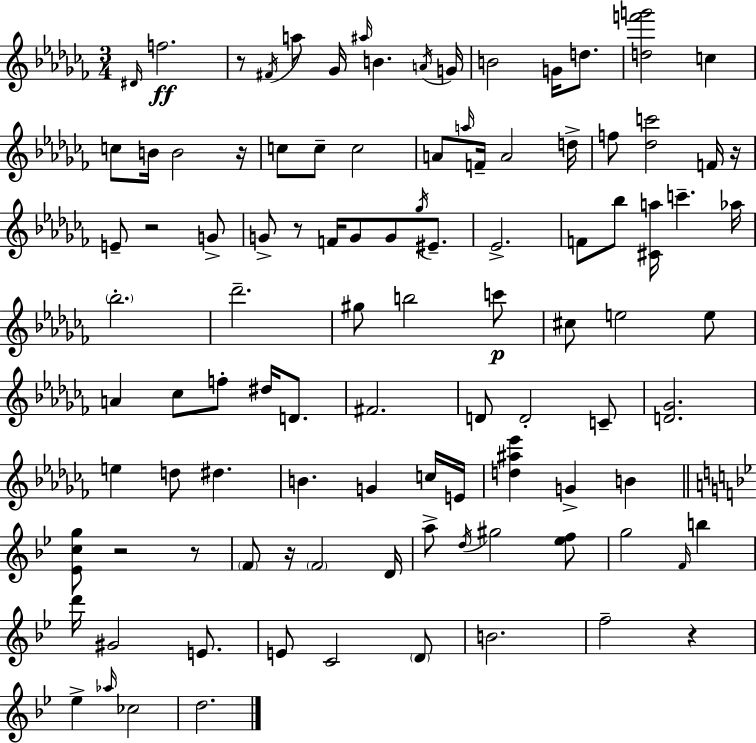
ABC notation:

X:1
T:
M:3/4
L:1/8
K:Abm
{^D/2} !ff!=f6 | z {/^F/2} =a G/2 {^a/2} =B3 {/=A/2} =G/2 | =B4 =G/2 =d3/2 | [=d=f'=g']4 =c2 |
=c =B/2 =B4 z/2 | =c !tenuto!=c =c4 | =A {=a/2} !tenuto!=F/2 =A4 !accent!=d/2 | =f [d=c']4 =F/2 z/2 |
!tenuto!=E z4 !accent!=G | !accent!=G z =F/2 =G =G {/_g/2} !tenuto!^E3/2 | !accent!E6 | =F b [^C=a]/2 !tenuto!=c'3 _a/2 |
.b6 | !tenuto!d'6 | ^g =b4 !p!=c' | ^c =e4 =e |
=A2 c .=f ^d/2 =D3/2 | ^F6 | =D .=D4 !tenuto!=C | [=DG]6 |
=e2 =d ^d3 | =B3 =G2 =c/2 =E/2 | [=d^ae']2 !accent!=G2 =B2 ||
K:Bb
[Ecg] z4 z | F z/2 F4 D/2 | !accent!a {/d/2} ^g4 [ef] | g4 {F/2} =b2 |
d'/2 ^G4 =E3/2 | =E C4 D | =B6 | !tenuto!f4 z2 |
!accent!e2 {_a/2} _c4 | d6 |]